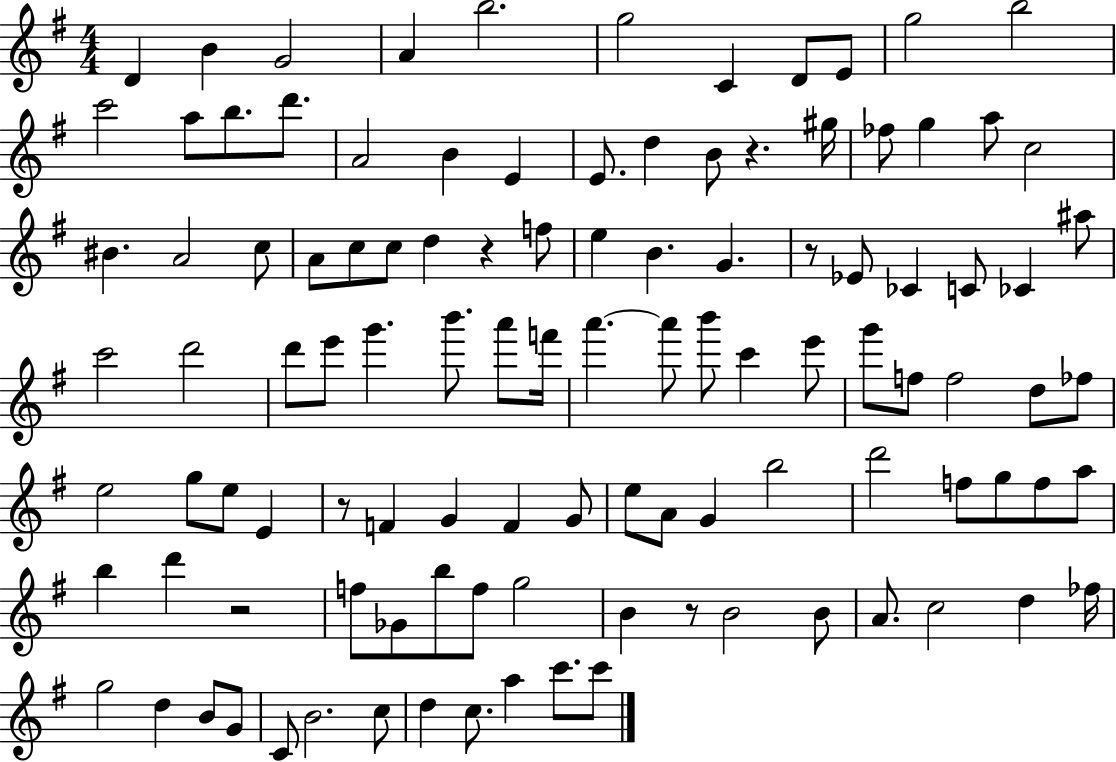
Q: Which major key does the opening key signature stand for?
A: G major